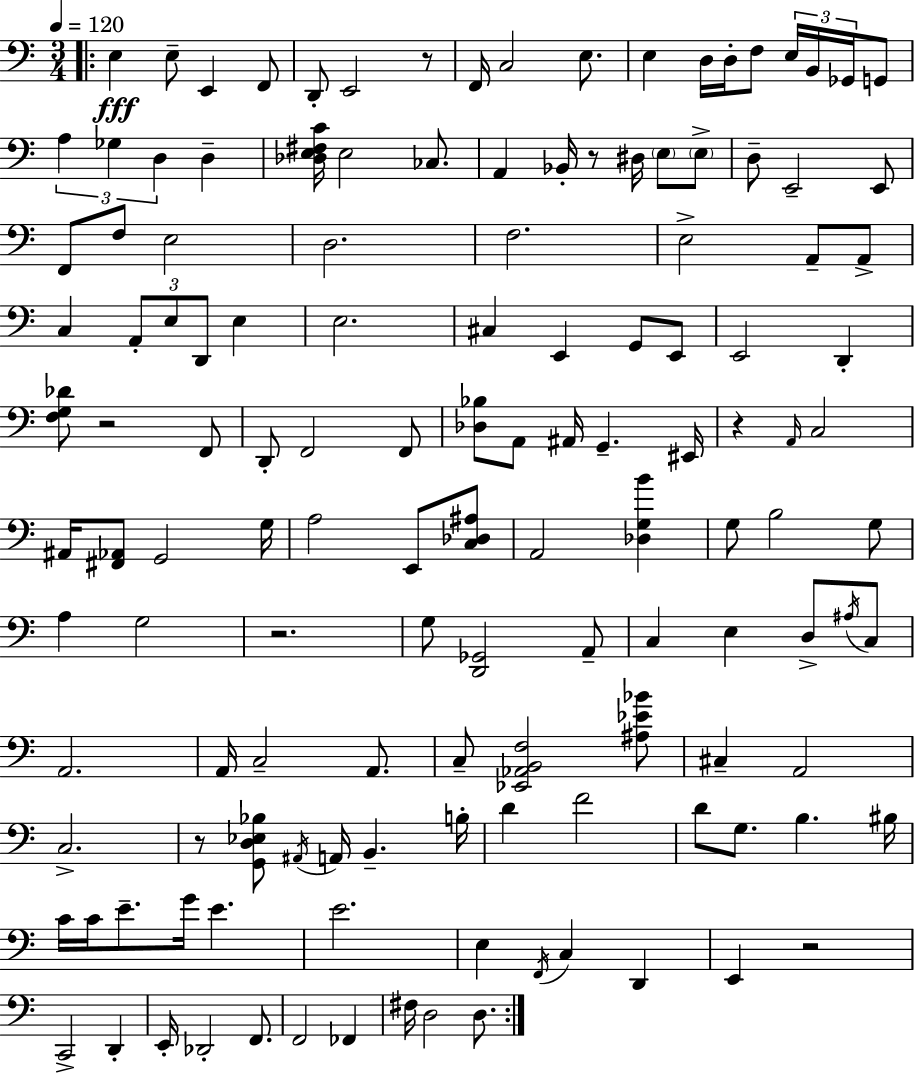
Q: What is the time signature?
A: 3/4